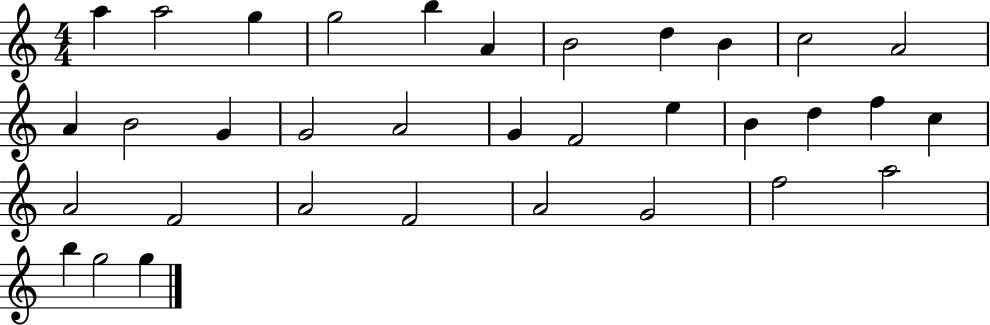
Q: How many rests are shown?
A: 0